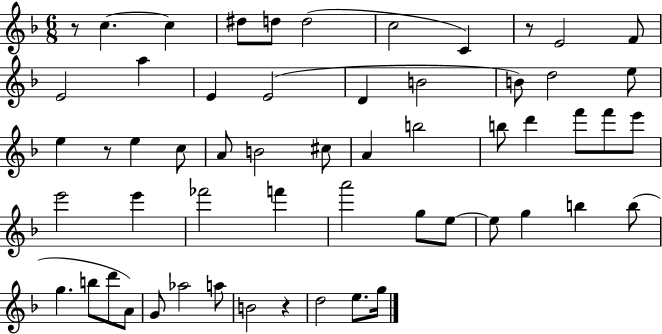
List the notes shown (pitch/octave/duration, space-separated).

R/e C5/q. C5/q D#5/e D5/e D5/h C5/h C4/q R/e E4/h F4/e E4/h A5/q E4/q E4/h D4/q B4/h B4/e D5/h E5/e E5/q R/e E5/q C5/e A4/e B4/h C#5/e A4/q B5/h B5/e D6/q F6/e F6/e E6/e E6/h E6/q Fb6/h F6/q A6/h G5/e E5/e E5/e G5/q B5/q B5/e G5/q. B5/e D6/e A4/e G4/e Ab5/h A5/e B4/h R/q D5/h E5/e. G5/s